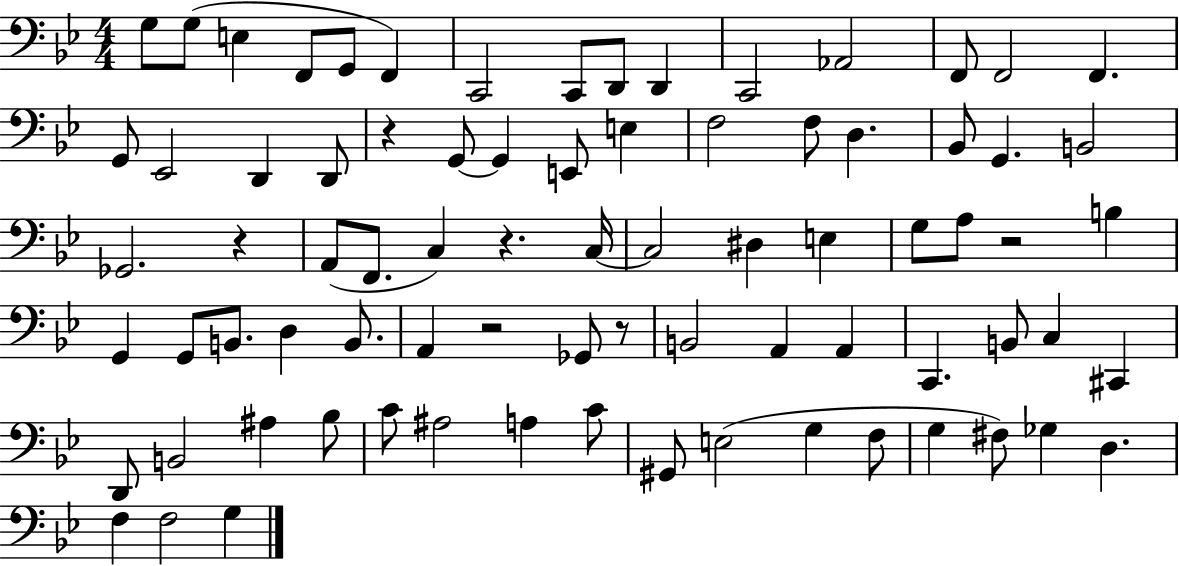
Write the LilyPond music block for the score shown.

{
  \clef bass
  \numericTimeSignature
  \time 4/4
  \key bes \major
  g8 g8( e4 f,8 g,8 f,4) | c,2 c,8 d,8 d,4 | c,2 aes,2 | f,8 f,2 f,4. | \break g,8 ees,2 d,4 d,8 | r4 g,8~ g,4 e,8 e4 | f2 f8 d4. | bes,8 g,4. b,2 | \break ges,2. r4 | a,8( f,8. c4) r4. c16~ | c2 dis4 e4 | g8 a8 r2 b4 | \break g,4 g,8 b,8. d4 b,8. | a,4 r2 ges,8 r8 | b,2 a,4 a,4 | c,4. b,8 c4 cis,4 | \break d,8 b,2 ais4 bes8 | c'8 ais2 a4 c'8 | gis,8 e2( g4 f8 | g4 fis8) ges4 d4. | \break f4 f2 g4 | \bar "|."
}